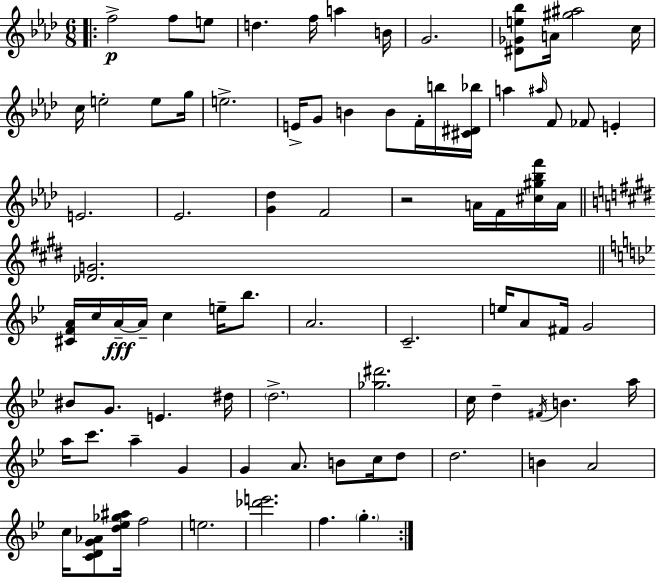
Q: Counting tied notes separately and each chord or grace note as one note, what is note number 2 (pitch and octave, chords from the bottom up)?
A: F5